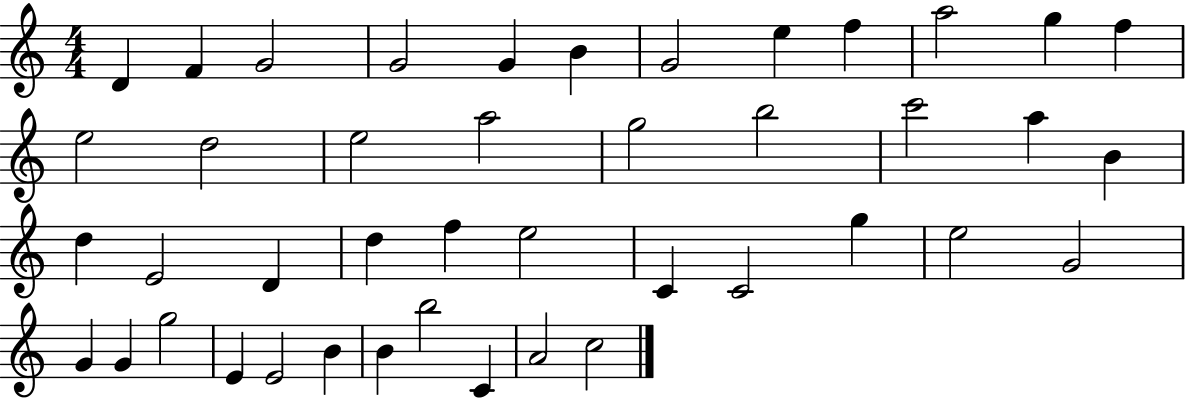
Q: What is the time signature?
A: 4/4